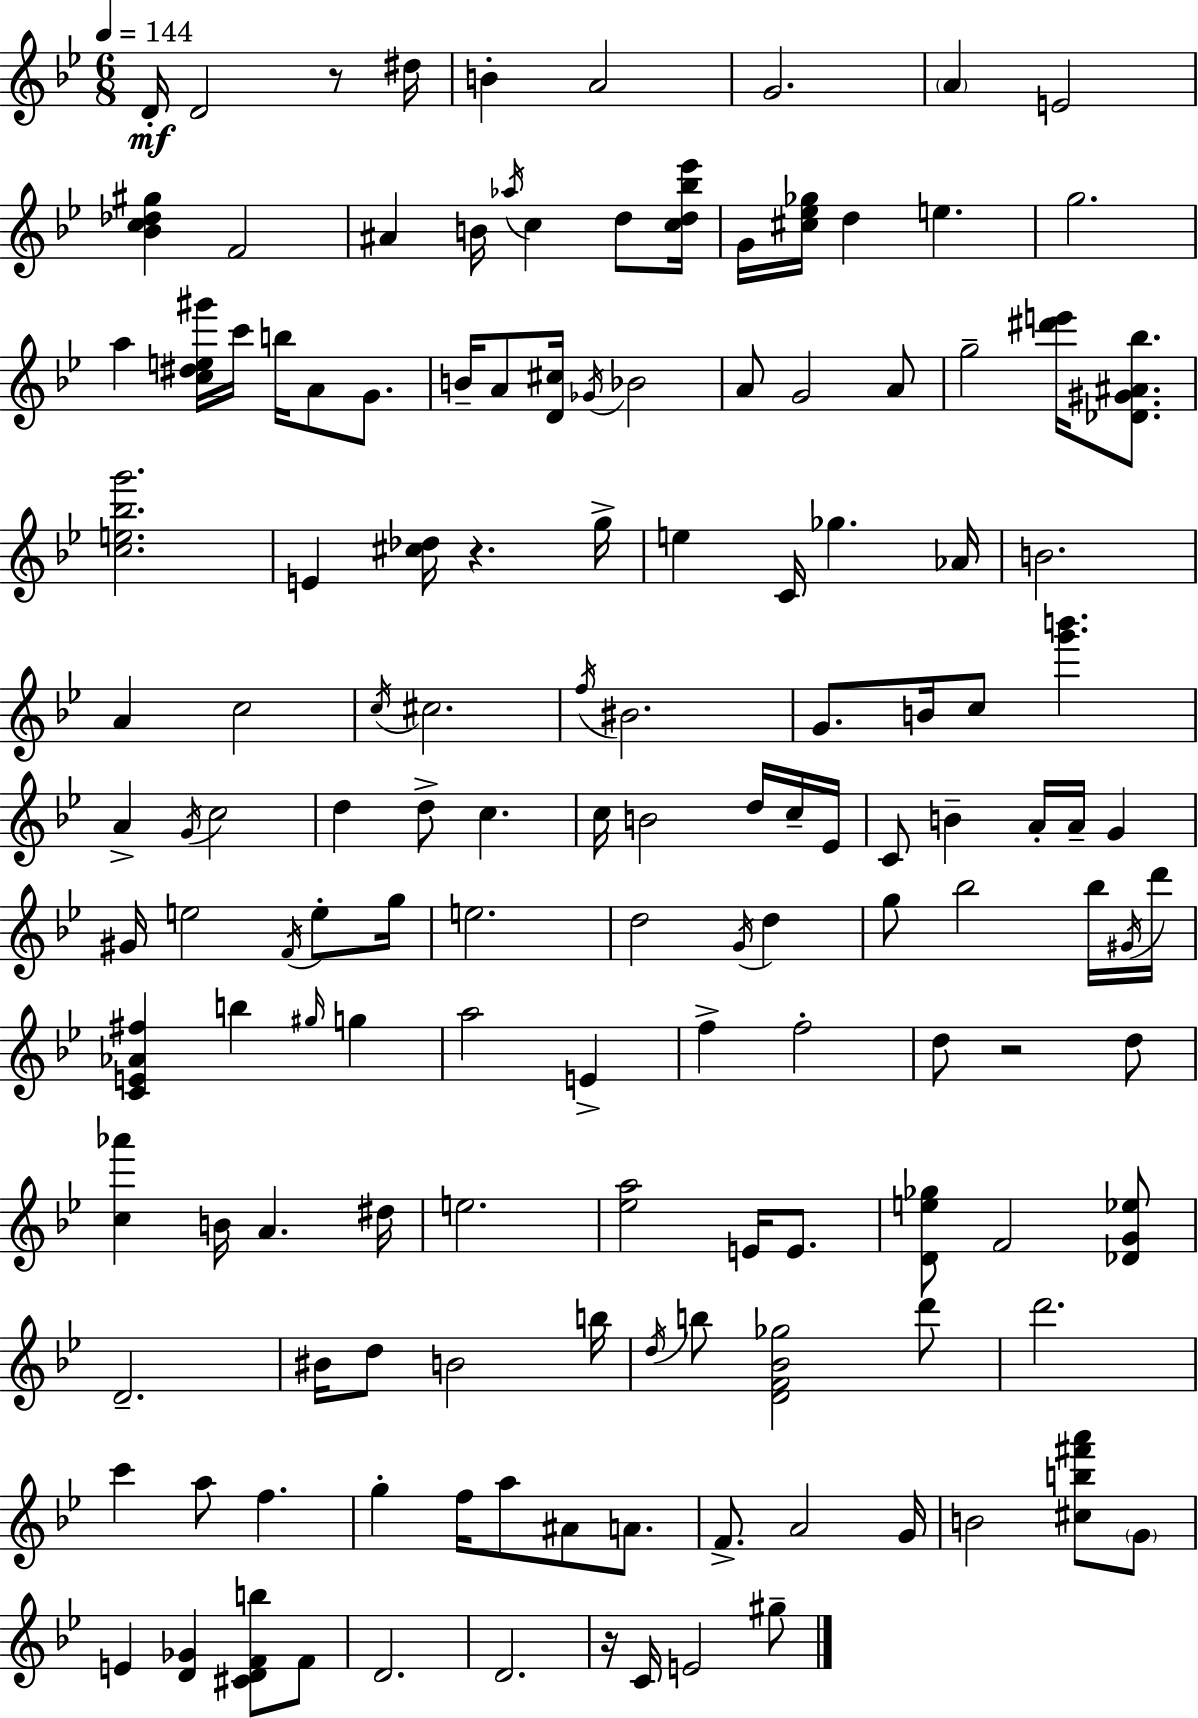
{
  \clef treble
  \numericTimeSignature
  \time 6/8
  \key g \minor
  \tempo 4 = 144
  d'16-.\mf d'2 r8 dis''16 | b'4-. a'2 | g'2. | \parenthesize a'4 e'2 | \break <bes' c'' des'' gis''>4 f'2 | ais'4 b'16 \acciaccatura { aes''16 } c''4 d''8 <c'' d'' bes'' ees'''>16 | g'16 <cis'' ees'' ges''>16 d''4 e''4. | g''2. | \break a''4 <c'' dis'' e'' gis'''>16 c'''16 b''16 a'8 g'8. | b'16-- a'8 <d' cis''>16 \acciaccatura { ges'16 } bes'2 | a'8 g'2 a'8 | g''2-- <dis''' e'''>16 <des' gis' ais' bes''>8. | \break <c'' e'' bes'' g'''>2. | e'4 <cis'' des''>16 r4. g''16-> | e''4 c'16 ges''4. aes'16 | b'2. | \break a'4 c''2 | \acciaccatura { c''16 } cis''2. | \acciaccatura { f''16 } bis'2. | g'8. b'16 c''8 <g''' b'''>4. | \break a'4-> \acciaccatura { g'16 } c''2 | d''4 d''8-> c''4. | c''16 b'2 d''16 c''16-- ees'16 | c'8 b'4-- a'16-. a'16-- g'4 | \break gis'16 e''2 \acciaccatura { f'16 } e''8-. g''16 | e''2. | d''2 \acciaccatura { g'16 } d''4 | g''8 bes''2 bes''16 \acciaccatura { gis'16 } d'''16 | \break <c' e' aes' fis''>4 b''4 \grace { gis''16 } g''4 | a''2 e'4-> | f''4-> f''2-. | d''8 r2 d''8 | \break <c'' aes'''>4 b'16 a'4. dis''16 | e''2. | <ees'' a''>2 e'16 e'8. | <d' e'' ges''>8 f'2 <des' g' ees''>8 | \break d'2.-- | bis'16 d''8 b'2 b''16 | \acciaccatura { d''16 } b''8 <d' f' bes' ges''>2 d'''8 | d'''2. | \break c'''4 a''8 f''4. | g''4-. f''16 a''8 ais'8 a'8. | f'8.-> a'2 g'16 | b'2 <cis'' b'' fis''' a'''>8 \parenthesize g'8 | \break e'4 <d' ges'>4 <cis' d' f' b''>8 f'8 | d'2. | d'2. | r16 c'16 e'2 gis''8-- | \break \bar "|."
}